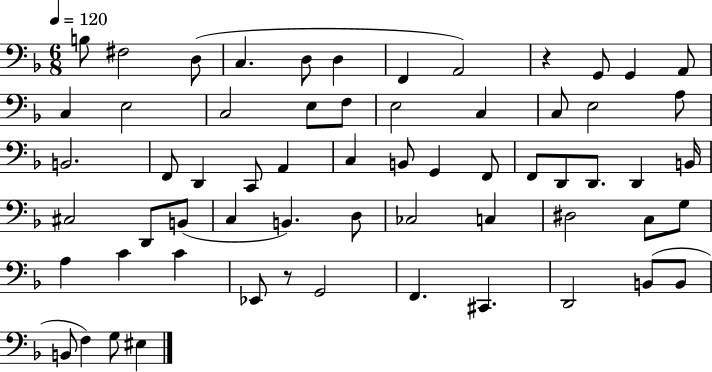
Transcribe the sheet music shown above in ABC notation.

X:1
T:
M:6/8
L:1/8
Q:1/4=120
K:F clef=bass
=B, ^F,4 (D, | C,3 D, D,2 | F,,2 A,,4) | z2 G,, G,,2 A,, |
C,2 E,4 | C,4 E, F, | E,4 C,2 | C, E,4 A, |
=B,,6 | F,, D,,2 C,, A,,2 | C,2 =B,, G,,2 F,, | F,, D,, D,,3/2 D,,2 =B,,/2 |
^C,4 D,, (=B,, | C,2 =B,,3) D, | _C,4 =C,2 | ^D,4 C, G, |
A,2 C2 C2 | _E,, z G,,4 | F,,3 ^C,,3 | D,,4 (=B,, =B,, |
=B,, F,2) G, ^E,2 |]